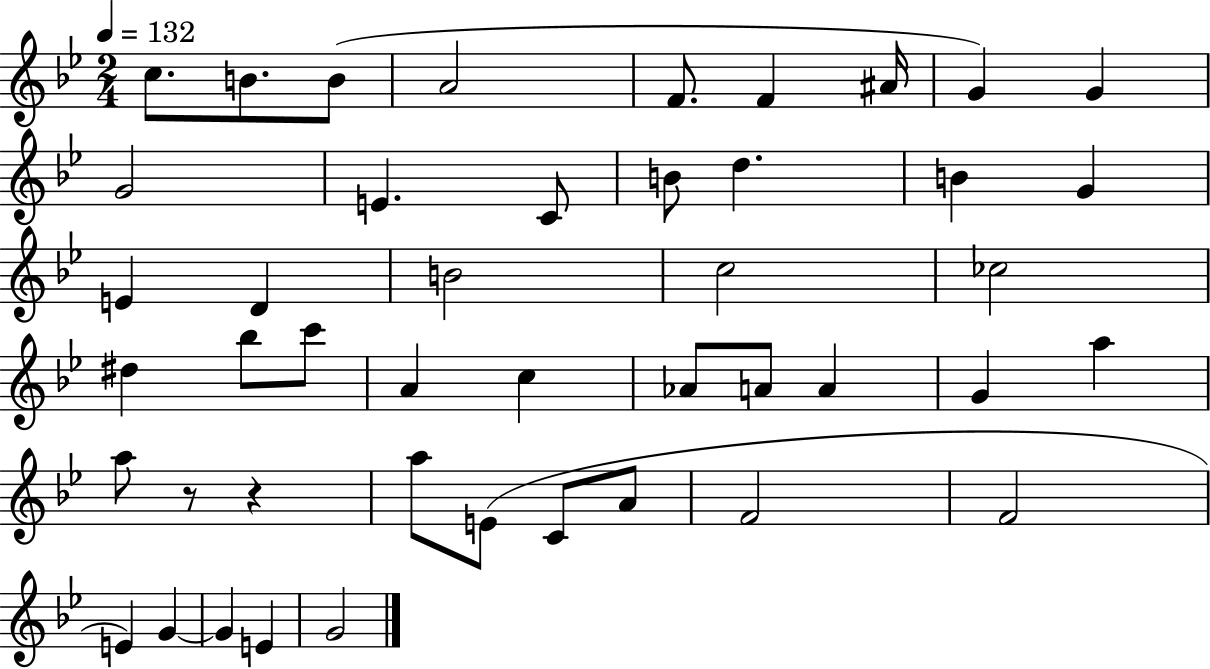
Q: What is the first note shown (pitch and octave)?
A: C5